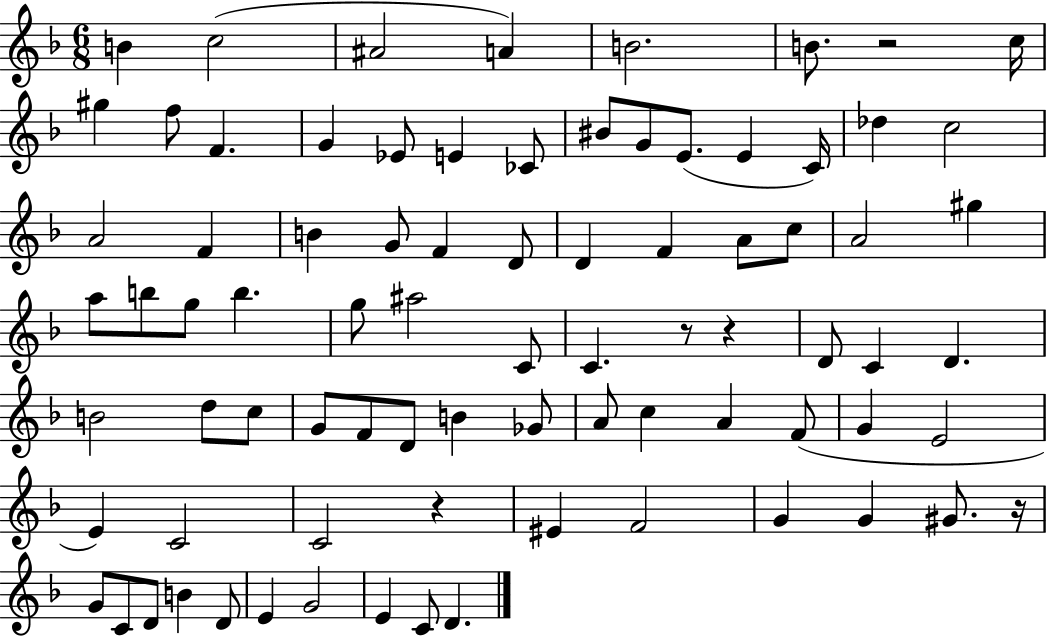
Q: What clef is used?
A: treble